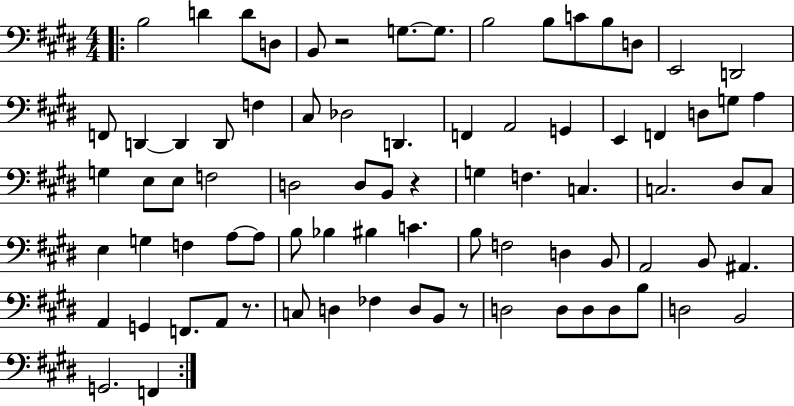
{
  \clef bass
  \numericTimeSignature
  \time 4/4
  \key e \major
  \repeat volta 2 { \bar ".|:" b2 d'4 d'8 d8 | b,8 r2 g8.~ g8. | b2 b8 c'8 b8 d8 | e,2 d,2 | \break f,8 d,4~ d,4 d,8 f4 | cis8 des2 d,4. | f,4 a,2 g,4 | e,4 f,4 d8 g8 a4 | \break g4 e8 e8 f2 | d2 d8 b,8 r4 | g4 f4. c4. | c2. dis8 c8 | \break e4 g4 f4 a8~ a8 | b8 bes4 bis4 c'4. | b8 f2 d4 b,8 | a,2 b,8 ais,4. | \break a,4 g,4 f,8. a,8 r8. | c8 d4 fes4 d8 b,8 r8 | d2 d8 d8 d8 b8 | d2 b,2 | \break g,2. f,4 | }
}